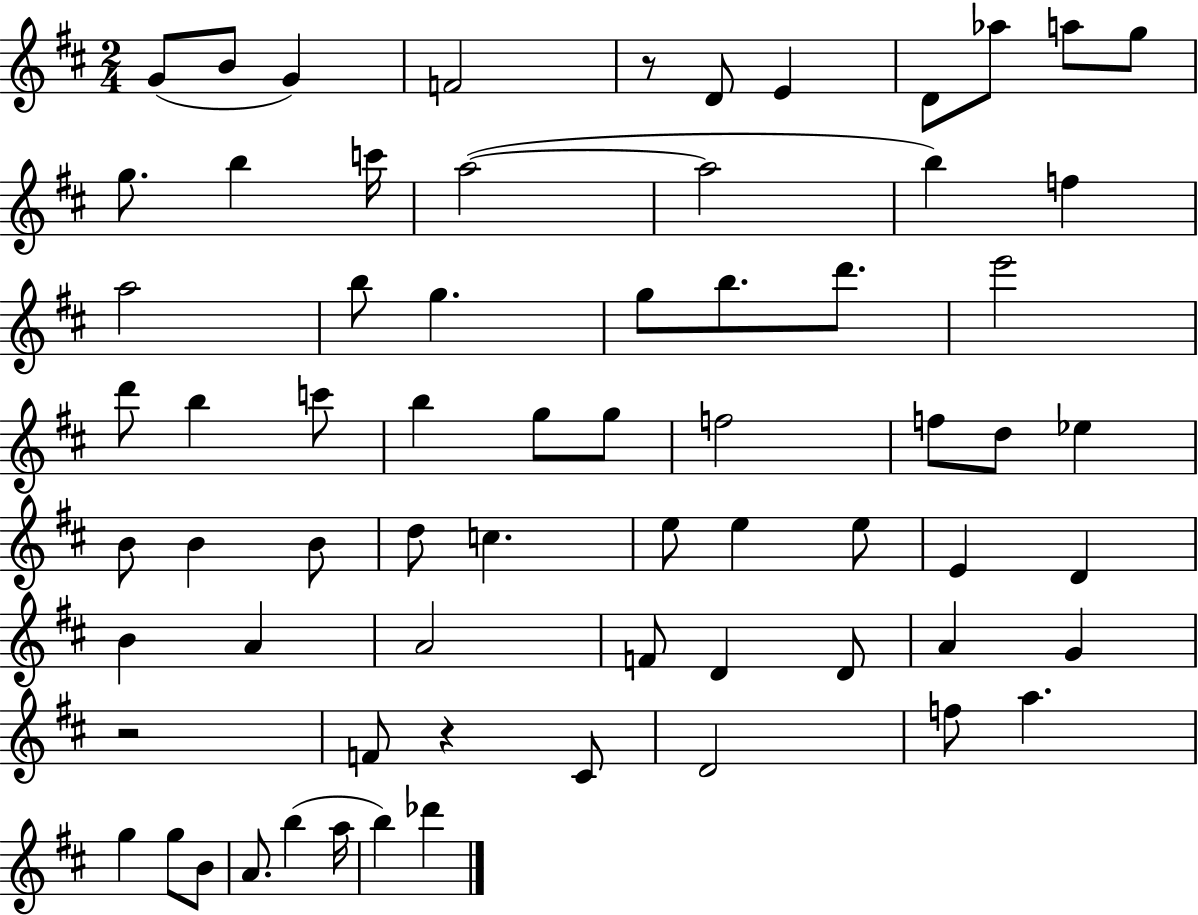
{
  \clef treble
  \numericTimeSignature
  \time 2/4
  \key d \major
  g'8( b'8 g'4) | f'2 | r8 d'8 e'4 | d'8 aes''8 a''8 g''8 | \break g''8. b''4 c'''16 | a''2~( | a''2 | b''4) f''4 | \break a''2 | b''8 g''4. | g''8 b''8. d'''8. | e'''2 | \break d'''8 b''4 c'''8 | b''4 g''8 g''8 | f''2 | f''8 d''8 ees''4 | \break b'8 b'4 b'8 | d''8 c''4. | e''8 e''4 e''8 | e'4 d'4 | \break b'4 a'4 | a'2 | f'8 d'4 d'8 | a'4 g'4 | \break r2 | f'8 r4 cis'8 | d'2 | f''8 a''4. | \break g''4 g''8 b'8 | a'8. b''4( a''16 | b''4) des'''4 | \bar "|."
}